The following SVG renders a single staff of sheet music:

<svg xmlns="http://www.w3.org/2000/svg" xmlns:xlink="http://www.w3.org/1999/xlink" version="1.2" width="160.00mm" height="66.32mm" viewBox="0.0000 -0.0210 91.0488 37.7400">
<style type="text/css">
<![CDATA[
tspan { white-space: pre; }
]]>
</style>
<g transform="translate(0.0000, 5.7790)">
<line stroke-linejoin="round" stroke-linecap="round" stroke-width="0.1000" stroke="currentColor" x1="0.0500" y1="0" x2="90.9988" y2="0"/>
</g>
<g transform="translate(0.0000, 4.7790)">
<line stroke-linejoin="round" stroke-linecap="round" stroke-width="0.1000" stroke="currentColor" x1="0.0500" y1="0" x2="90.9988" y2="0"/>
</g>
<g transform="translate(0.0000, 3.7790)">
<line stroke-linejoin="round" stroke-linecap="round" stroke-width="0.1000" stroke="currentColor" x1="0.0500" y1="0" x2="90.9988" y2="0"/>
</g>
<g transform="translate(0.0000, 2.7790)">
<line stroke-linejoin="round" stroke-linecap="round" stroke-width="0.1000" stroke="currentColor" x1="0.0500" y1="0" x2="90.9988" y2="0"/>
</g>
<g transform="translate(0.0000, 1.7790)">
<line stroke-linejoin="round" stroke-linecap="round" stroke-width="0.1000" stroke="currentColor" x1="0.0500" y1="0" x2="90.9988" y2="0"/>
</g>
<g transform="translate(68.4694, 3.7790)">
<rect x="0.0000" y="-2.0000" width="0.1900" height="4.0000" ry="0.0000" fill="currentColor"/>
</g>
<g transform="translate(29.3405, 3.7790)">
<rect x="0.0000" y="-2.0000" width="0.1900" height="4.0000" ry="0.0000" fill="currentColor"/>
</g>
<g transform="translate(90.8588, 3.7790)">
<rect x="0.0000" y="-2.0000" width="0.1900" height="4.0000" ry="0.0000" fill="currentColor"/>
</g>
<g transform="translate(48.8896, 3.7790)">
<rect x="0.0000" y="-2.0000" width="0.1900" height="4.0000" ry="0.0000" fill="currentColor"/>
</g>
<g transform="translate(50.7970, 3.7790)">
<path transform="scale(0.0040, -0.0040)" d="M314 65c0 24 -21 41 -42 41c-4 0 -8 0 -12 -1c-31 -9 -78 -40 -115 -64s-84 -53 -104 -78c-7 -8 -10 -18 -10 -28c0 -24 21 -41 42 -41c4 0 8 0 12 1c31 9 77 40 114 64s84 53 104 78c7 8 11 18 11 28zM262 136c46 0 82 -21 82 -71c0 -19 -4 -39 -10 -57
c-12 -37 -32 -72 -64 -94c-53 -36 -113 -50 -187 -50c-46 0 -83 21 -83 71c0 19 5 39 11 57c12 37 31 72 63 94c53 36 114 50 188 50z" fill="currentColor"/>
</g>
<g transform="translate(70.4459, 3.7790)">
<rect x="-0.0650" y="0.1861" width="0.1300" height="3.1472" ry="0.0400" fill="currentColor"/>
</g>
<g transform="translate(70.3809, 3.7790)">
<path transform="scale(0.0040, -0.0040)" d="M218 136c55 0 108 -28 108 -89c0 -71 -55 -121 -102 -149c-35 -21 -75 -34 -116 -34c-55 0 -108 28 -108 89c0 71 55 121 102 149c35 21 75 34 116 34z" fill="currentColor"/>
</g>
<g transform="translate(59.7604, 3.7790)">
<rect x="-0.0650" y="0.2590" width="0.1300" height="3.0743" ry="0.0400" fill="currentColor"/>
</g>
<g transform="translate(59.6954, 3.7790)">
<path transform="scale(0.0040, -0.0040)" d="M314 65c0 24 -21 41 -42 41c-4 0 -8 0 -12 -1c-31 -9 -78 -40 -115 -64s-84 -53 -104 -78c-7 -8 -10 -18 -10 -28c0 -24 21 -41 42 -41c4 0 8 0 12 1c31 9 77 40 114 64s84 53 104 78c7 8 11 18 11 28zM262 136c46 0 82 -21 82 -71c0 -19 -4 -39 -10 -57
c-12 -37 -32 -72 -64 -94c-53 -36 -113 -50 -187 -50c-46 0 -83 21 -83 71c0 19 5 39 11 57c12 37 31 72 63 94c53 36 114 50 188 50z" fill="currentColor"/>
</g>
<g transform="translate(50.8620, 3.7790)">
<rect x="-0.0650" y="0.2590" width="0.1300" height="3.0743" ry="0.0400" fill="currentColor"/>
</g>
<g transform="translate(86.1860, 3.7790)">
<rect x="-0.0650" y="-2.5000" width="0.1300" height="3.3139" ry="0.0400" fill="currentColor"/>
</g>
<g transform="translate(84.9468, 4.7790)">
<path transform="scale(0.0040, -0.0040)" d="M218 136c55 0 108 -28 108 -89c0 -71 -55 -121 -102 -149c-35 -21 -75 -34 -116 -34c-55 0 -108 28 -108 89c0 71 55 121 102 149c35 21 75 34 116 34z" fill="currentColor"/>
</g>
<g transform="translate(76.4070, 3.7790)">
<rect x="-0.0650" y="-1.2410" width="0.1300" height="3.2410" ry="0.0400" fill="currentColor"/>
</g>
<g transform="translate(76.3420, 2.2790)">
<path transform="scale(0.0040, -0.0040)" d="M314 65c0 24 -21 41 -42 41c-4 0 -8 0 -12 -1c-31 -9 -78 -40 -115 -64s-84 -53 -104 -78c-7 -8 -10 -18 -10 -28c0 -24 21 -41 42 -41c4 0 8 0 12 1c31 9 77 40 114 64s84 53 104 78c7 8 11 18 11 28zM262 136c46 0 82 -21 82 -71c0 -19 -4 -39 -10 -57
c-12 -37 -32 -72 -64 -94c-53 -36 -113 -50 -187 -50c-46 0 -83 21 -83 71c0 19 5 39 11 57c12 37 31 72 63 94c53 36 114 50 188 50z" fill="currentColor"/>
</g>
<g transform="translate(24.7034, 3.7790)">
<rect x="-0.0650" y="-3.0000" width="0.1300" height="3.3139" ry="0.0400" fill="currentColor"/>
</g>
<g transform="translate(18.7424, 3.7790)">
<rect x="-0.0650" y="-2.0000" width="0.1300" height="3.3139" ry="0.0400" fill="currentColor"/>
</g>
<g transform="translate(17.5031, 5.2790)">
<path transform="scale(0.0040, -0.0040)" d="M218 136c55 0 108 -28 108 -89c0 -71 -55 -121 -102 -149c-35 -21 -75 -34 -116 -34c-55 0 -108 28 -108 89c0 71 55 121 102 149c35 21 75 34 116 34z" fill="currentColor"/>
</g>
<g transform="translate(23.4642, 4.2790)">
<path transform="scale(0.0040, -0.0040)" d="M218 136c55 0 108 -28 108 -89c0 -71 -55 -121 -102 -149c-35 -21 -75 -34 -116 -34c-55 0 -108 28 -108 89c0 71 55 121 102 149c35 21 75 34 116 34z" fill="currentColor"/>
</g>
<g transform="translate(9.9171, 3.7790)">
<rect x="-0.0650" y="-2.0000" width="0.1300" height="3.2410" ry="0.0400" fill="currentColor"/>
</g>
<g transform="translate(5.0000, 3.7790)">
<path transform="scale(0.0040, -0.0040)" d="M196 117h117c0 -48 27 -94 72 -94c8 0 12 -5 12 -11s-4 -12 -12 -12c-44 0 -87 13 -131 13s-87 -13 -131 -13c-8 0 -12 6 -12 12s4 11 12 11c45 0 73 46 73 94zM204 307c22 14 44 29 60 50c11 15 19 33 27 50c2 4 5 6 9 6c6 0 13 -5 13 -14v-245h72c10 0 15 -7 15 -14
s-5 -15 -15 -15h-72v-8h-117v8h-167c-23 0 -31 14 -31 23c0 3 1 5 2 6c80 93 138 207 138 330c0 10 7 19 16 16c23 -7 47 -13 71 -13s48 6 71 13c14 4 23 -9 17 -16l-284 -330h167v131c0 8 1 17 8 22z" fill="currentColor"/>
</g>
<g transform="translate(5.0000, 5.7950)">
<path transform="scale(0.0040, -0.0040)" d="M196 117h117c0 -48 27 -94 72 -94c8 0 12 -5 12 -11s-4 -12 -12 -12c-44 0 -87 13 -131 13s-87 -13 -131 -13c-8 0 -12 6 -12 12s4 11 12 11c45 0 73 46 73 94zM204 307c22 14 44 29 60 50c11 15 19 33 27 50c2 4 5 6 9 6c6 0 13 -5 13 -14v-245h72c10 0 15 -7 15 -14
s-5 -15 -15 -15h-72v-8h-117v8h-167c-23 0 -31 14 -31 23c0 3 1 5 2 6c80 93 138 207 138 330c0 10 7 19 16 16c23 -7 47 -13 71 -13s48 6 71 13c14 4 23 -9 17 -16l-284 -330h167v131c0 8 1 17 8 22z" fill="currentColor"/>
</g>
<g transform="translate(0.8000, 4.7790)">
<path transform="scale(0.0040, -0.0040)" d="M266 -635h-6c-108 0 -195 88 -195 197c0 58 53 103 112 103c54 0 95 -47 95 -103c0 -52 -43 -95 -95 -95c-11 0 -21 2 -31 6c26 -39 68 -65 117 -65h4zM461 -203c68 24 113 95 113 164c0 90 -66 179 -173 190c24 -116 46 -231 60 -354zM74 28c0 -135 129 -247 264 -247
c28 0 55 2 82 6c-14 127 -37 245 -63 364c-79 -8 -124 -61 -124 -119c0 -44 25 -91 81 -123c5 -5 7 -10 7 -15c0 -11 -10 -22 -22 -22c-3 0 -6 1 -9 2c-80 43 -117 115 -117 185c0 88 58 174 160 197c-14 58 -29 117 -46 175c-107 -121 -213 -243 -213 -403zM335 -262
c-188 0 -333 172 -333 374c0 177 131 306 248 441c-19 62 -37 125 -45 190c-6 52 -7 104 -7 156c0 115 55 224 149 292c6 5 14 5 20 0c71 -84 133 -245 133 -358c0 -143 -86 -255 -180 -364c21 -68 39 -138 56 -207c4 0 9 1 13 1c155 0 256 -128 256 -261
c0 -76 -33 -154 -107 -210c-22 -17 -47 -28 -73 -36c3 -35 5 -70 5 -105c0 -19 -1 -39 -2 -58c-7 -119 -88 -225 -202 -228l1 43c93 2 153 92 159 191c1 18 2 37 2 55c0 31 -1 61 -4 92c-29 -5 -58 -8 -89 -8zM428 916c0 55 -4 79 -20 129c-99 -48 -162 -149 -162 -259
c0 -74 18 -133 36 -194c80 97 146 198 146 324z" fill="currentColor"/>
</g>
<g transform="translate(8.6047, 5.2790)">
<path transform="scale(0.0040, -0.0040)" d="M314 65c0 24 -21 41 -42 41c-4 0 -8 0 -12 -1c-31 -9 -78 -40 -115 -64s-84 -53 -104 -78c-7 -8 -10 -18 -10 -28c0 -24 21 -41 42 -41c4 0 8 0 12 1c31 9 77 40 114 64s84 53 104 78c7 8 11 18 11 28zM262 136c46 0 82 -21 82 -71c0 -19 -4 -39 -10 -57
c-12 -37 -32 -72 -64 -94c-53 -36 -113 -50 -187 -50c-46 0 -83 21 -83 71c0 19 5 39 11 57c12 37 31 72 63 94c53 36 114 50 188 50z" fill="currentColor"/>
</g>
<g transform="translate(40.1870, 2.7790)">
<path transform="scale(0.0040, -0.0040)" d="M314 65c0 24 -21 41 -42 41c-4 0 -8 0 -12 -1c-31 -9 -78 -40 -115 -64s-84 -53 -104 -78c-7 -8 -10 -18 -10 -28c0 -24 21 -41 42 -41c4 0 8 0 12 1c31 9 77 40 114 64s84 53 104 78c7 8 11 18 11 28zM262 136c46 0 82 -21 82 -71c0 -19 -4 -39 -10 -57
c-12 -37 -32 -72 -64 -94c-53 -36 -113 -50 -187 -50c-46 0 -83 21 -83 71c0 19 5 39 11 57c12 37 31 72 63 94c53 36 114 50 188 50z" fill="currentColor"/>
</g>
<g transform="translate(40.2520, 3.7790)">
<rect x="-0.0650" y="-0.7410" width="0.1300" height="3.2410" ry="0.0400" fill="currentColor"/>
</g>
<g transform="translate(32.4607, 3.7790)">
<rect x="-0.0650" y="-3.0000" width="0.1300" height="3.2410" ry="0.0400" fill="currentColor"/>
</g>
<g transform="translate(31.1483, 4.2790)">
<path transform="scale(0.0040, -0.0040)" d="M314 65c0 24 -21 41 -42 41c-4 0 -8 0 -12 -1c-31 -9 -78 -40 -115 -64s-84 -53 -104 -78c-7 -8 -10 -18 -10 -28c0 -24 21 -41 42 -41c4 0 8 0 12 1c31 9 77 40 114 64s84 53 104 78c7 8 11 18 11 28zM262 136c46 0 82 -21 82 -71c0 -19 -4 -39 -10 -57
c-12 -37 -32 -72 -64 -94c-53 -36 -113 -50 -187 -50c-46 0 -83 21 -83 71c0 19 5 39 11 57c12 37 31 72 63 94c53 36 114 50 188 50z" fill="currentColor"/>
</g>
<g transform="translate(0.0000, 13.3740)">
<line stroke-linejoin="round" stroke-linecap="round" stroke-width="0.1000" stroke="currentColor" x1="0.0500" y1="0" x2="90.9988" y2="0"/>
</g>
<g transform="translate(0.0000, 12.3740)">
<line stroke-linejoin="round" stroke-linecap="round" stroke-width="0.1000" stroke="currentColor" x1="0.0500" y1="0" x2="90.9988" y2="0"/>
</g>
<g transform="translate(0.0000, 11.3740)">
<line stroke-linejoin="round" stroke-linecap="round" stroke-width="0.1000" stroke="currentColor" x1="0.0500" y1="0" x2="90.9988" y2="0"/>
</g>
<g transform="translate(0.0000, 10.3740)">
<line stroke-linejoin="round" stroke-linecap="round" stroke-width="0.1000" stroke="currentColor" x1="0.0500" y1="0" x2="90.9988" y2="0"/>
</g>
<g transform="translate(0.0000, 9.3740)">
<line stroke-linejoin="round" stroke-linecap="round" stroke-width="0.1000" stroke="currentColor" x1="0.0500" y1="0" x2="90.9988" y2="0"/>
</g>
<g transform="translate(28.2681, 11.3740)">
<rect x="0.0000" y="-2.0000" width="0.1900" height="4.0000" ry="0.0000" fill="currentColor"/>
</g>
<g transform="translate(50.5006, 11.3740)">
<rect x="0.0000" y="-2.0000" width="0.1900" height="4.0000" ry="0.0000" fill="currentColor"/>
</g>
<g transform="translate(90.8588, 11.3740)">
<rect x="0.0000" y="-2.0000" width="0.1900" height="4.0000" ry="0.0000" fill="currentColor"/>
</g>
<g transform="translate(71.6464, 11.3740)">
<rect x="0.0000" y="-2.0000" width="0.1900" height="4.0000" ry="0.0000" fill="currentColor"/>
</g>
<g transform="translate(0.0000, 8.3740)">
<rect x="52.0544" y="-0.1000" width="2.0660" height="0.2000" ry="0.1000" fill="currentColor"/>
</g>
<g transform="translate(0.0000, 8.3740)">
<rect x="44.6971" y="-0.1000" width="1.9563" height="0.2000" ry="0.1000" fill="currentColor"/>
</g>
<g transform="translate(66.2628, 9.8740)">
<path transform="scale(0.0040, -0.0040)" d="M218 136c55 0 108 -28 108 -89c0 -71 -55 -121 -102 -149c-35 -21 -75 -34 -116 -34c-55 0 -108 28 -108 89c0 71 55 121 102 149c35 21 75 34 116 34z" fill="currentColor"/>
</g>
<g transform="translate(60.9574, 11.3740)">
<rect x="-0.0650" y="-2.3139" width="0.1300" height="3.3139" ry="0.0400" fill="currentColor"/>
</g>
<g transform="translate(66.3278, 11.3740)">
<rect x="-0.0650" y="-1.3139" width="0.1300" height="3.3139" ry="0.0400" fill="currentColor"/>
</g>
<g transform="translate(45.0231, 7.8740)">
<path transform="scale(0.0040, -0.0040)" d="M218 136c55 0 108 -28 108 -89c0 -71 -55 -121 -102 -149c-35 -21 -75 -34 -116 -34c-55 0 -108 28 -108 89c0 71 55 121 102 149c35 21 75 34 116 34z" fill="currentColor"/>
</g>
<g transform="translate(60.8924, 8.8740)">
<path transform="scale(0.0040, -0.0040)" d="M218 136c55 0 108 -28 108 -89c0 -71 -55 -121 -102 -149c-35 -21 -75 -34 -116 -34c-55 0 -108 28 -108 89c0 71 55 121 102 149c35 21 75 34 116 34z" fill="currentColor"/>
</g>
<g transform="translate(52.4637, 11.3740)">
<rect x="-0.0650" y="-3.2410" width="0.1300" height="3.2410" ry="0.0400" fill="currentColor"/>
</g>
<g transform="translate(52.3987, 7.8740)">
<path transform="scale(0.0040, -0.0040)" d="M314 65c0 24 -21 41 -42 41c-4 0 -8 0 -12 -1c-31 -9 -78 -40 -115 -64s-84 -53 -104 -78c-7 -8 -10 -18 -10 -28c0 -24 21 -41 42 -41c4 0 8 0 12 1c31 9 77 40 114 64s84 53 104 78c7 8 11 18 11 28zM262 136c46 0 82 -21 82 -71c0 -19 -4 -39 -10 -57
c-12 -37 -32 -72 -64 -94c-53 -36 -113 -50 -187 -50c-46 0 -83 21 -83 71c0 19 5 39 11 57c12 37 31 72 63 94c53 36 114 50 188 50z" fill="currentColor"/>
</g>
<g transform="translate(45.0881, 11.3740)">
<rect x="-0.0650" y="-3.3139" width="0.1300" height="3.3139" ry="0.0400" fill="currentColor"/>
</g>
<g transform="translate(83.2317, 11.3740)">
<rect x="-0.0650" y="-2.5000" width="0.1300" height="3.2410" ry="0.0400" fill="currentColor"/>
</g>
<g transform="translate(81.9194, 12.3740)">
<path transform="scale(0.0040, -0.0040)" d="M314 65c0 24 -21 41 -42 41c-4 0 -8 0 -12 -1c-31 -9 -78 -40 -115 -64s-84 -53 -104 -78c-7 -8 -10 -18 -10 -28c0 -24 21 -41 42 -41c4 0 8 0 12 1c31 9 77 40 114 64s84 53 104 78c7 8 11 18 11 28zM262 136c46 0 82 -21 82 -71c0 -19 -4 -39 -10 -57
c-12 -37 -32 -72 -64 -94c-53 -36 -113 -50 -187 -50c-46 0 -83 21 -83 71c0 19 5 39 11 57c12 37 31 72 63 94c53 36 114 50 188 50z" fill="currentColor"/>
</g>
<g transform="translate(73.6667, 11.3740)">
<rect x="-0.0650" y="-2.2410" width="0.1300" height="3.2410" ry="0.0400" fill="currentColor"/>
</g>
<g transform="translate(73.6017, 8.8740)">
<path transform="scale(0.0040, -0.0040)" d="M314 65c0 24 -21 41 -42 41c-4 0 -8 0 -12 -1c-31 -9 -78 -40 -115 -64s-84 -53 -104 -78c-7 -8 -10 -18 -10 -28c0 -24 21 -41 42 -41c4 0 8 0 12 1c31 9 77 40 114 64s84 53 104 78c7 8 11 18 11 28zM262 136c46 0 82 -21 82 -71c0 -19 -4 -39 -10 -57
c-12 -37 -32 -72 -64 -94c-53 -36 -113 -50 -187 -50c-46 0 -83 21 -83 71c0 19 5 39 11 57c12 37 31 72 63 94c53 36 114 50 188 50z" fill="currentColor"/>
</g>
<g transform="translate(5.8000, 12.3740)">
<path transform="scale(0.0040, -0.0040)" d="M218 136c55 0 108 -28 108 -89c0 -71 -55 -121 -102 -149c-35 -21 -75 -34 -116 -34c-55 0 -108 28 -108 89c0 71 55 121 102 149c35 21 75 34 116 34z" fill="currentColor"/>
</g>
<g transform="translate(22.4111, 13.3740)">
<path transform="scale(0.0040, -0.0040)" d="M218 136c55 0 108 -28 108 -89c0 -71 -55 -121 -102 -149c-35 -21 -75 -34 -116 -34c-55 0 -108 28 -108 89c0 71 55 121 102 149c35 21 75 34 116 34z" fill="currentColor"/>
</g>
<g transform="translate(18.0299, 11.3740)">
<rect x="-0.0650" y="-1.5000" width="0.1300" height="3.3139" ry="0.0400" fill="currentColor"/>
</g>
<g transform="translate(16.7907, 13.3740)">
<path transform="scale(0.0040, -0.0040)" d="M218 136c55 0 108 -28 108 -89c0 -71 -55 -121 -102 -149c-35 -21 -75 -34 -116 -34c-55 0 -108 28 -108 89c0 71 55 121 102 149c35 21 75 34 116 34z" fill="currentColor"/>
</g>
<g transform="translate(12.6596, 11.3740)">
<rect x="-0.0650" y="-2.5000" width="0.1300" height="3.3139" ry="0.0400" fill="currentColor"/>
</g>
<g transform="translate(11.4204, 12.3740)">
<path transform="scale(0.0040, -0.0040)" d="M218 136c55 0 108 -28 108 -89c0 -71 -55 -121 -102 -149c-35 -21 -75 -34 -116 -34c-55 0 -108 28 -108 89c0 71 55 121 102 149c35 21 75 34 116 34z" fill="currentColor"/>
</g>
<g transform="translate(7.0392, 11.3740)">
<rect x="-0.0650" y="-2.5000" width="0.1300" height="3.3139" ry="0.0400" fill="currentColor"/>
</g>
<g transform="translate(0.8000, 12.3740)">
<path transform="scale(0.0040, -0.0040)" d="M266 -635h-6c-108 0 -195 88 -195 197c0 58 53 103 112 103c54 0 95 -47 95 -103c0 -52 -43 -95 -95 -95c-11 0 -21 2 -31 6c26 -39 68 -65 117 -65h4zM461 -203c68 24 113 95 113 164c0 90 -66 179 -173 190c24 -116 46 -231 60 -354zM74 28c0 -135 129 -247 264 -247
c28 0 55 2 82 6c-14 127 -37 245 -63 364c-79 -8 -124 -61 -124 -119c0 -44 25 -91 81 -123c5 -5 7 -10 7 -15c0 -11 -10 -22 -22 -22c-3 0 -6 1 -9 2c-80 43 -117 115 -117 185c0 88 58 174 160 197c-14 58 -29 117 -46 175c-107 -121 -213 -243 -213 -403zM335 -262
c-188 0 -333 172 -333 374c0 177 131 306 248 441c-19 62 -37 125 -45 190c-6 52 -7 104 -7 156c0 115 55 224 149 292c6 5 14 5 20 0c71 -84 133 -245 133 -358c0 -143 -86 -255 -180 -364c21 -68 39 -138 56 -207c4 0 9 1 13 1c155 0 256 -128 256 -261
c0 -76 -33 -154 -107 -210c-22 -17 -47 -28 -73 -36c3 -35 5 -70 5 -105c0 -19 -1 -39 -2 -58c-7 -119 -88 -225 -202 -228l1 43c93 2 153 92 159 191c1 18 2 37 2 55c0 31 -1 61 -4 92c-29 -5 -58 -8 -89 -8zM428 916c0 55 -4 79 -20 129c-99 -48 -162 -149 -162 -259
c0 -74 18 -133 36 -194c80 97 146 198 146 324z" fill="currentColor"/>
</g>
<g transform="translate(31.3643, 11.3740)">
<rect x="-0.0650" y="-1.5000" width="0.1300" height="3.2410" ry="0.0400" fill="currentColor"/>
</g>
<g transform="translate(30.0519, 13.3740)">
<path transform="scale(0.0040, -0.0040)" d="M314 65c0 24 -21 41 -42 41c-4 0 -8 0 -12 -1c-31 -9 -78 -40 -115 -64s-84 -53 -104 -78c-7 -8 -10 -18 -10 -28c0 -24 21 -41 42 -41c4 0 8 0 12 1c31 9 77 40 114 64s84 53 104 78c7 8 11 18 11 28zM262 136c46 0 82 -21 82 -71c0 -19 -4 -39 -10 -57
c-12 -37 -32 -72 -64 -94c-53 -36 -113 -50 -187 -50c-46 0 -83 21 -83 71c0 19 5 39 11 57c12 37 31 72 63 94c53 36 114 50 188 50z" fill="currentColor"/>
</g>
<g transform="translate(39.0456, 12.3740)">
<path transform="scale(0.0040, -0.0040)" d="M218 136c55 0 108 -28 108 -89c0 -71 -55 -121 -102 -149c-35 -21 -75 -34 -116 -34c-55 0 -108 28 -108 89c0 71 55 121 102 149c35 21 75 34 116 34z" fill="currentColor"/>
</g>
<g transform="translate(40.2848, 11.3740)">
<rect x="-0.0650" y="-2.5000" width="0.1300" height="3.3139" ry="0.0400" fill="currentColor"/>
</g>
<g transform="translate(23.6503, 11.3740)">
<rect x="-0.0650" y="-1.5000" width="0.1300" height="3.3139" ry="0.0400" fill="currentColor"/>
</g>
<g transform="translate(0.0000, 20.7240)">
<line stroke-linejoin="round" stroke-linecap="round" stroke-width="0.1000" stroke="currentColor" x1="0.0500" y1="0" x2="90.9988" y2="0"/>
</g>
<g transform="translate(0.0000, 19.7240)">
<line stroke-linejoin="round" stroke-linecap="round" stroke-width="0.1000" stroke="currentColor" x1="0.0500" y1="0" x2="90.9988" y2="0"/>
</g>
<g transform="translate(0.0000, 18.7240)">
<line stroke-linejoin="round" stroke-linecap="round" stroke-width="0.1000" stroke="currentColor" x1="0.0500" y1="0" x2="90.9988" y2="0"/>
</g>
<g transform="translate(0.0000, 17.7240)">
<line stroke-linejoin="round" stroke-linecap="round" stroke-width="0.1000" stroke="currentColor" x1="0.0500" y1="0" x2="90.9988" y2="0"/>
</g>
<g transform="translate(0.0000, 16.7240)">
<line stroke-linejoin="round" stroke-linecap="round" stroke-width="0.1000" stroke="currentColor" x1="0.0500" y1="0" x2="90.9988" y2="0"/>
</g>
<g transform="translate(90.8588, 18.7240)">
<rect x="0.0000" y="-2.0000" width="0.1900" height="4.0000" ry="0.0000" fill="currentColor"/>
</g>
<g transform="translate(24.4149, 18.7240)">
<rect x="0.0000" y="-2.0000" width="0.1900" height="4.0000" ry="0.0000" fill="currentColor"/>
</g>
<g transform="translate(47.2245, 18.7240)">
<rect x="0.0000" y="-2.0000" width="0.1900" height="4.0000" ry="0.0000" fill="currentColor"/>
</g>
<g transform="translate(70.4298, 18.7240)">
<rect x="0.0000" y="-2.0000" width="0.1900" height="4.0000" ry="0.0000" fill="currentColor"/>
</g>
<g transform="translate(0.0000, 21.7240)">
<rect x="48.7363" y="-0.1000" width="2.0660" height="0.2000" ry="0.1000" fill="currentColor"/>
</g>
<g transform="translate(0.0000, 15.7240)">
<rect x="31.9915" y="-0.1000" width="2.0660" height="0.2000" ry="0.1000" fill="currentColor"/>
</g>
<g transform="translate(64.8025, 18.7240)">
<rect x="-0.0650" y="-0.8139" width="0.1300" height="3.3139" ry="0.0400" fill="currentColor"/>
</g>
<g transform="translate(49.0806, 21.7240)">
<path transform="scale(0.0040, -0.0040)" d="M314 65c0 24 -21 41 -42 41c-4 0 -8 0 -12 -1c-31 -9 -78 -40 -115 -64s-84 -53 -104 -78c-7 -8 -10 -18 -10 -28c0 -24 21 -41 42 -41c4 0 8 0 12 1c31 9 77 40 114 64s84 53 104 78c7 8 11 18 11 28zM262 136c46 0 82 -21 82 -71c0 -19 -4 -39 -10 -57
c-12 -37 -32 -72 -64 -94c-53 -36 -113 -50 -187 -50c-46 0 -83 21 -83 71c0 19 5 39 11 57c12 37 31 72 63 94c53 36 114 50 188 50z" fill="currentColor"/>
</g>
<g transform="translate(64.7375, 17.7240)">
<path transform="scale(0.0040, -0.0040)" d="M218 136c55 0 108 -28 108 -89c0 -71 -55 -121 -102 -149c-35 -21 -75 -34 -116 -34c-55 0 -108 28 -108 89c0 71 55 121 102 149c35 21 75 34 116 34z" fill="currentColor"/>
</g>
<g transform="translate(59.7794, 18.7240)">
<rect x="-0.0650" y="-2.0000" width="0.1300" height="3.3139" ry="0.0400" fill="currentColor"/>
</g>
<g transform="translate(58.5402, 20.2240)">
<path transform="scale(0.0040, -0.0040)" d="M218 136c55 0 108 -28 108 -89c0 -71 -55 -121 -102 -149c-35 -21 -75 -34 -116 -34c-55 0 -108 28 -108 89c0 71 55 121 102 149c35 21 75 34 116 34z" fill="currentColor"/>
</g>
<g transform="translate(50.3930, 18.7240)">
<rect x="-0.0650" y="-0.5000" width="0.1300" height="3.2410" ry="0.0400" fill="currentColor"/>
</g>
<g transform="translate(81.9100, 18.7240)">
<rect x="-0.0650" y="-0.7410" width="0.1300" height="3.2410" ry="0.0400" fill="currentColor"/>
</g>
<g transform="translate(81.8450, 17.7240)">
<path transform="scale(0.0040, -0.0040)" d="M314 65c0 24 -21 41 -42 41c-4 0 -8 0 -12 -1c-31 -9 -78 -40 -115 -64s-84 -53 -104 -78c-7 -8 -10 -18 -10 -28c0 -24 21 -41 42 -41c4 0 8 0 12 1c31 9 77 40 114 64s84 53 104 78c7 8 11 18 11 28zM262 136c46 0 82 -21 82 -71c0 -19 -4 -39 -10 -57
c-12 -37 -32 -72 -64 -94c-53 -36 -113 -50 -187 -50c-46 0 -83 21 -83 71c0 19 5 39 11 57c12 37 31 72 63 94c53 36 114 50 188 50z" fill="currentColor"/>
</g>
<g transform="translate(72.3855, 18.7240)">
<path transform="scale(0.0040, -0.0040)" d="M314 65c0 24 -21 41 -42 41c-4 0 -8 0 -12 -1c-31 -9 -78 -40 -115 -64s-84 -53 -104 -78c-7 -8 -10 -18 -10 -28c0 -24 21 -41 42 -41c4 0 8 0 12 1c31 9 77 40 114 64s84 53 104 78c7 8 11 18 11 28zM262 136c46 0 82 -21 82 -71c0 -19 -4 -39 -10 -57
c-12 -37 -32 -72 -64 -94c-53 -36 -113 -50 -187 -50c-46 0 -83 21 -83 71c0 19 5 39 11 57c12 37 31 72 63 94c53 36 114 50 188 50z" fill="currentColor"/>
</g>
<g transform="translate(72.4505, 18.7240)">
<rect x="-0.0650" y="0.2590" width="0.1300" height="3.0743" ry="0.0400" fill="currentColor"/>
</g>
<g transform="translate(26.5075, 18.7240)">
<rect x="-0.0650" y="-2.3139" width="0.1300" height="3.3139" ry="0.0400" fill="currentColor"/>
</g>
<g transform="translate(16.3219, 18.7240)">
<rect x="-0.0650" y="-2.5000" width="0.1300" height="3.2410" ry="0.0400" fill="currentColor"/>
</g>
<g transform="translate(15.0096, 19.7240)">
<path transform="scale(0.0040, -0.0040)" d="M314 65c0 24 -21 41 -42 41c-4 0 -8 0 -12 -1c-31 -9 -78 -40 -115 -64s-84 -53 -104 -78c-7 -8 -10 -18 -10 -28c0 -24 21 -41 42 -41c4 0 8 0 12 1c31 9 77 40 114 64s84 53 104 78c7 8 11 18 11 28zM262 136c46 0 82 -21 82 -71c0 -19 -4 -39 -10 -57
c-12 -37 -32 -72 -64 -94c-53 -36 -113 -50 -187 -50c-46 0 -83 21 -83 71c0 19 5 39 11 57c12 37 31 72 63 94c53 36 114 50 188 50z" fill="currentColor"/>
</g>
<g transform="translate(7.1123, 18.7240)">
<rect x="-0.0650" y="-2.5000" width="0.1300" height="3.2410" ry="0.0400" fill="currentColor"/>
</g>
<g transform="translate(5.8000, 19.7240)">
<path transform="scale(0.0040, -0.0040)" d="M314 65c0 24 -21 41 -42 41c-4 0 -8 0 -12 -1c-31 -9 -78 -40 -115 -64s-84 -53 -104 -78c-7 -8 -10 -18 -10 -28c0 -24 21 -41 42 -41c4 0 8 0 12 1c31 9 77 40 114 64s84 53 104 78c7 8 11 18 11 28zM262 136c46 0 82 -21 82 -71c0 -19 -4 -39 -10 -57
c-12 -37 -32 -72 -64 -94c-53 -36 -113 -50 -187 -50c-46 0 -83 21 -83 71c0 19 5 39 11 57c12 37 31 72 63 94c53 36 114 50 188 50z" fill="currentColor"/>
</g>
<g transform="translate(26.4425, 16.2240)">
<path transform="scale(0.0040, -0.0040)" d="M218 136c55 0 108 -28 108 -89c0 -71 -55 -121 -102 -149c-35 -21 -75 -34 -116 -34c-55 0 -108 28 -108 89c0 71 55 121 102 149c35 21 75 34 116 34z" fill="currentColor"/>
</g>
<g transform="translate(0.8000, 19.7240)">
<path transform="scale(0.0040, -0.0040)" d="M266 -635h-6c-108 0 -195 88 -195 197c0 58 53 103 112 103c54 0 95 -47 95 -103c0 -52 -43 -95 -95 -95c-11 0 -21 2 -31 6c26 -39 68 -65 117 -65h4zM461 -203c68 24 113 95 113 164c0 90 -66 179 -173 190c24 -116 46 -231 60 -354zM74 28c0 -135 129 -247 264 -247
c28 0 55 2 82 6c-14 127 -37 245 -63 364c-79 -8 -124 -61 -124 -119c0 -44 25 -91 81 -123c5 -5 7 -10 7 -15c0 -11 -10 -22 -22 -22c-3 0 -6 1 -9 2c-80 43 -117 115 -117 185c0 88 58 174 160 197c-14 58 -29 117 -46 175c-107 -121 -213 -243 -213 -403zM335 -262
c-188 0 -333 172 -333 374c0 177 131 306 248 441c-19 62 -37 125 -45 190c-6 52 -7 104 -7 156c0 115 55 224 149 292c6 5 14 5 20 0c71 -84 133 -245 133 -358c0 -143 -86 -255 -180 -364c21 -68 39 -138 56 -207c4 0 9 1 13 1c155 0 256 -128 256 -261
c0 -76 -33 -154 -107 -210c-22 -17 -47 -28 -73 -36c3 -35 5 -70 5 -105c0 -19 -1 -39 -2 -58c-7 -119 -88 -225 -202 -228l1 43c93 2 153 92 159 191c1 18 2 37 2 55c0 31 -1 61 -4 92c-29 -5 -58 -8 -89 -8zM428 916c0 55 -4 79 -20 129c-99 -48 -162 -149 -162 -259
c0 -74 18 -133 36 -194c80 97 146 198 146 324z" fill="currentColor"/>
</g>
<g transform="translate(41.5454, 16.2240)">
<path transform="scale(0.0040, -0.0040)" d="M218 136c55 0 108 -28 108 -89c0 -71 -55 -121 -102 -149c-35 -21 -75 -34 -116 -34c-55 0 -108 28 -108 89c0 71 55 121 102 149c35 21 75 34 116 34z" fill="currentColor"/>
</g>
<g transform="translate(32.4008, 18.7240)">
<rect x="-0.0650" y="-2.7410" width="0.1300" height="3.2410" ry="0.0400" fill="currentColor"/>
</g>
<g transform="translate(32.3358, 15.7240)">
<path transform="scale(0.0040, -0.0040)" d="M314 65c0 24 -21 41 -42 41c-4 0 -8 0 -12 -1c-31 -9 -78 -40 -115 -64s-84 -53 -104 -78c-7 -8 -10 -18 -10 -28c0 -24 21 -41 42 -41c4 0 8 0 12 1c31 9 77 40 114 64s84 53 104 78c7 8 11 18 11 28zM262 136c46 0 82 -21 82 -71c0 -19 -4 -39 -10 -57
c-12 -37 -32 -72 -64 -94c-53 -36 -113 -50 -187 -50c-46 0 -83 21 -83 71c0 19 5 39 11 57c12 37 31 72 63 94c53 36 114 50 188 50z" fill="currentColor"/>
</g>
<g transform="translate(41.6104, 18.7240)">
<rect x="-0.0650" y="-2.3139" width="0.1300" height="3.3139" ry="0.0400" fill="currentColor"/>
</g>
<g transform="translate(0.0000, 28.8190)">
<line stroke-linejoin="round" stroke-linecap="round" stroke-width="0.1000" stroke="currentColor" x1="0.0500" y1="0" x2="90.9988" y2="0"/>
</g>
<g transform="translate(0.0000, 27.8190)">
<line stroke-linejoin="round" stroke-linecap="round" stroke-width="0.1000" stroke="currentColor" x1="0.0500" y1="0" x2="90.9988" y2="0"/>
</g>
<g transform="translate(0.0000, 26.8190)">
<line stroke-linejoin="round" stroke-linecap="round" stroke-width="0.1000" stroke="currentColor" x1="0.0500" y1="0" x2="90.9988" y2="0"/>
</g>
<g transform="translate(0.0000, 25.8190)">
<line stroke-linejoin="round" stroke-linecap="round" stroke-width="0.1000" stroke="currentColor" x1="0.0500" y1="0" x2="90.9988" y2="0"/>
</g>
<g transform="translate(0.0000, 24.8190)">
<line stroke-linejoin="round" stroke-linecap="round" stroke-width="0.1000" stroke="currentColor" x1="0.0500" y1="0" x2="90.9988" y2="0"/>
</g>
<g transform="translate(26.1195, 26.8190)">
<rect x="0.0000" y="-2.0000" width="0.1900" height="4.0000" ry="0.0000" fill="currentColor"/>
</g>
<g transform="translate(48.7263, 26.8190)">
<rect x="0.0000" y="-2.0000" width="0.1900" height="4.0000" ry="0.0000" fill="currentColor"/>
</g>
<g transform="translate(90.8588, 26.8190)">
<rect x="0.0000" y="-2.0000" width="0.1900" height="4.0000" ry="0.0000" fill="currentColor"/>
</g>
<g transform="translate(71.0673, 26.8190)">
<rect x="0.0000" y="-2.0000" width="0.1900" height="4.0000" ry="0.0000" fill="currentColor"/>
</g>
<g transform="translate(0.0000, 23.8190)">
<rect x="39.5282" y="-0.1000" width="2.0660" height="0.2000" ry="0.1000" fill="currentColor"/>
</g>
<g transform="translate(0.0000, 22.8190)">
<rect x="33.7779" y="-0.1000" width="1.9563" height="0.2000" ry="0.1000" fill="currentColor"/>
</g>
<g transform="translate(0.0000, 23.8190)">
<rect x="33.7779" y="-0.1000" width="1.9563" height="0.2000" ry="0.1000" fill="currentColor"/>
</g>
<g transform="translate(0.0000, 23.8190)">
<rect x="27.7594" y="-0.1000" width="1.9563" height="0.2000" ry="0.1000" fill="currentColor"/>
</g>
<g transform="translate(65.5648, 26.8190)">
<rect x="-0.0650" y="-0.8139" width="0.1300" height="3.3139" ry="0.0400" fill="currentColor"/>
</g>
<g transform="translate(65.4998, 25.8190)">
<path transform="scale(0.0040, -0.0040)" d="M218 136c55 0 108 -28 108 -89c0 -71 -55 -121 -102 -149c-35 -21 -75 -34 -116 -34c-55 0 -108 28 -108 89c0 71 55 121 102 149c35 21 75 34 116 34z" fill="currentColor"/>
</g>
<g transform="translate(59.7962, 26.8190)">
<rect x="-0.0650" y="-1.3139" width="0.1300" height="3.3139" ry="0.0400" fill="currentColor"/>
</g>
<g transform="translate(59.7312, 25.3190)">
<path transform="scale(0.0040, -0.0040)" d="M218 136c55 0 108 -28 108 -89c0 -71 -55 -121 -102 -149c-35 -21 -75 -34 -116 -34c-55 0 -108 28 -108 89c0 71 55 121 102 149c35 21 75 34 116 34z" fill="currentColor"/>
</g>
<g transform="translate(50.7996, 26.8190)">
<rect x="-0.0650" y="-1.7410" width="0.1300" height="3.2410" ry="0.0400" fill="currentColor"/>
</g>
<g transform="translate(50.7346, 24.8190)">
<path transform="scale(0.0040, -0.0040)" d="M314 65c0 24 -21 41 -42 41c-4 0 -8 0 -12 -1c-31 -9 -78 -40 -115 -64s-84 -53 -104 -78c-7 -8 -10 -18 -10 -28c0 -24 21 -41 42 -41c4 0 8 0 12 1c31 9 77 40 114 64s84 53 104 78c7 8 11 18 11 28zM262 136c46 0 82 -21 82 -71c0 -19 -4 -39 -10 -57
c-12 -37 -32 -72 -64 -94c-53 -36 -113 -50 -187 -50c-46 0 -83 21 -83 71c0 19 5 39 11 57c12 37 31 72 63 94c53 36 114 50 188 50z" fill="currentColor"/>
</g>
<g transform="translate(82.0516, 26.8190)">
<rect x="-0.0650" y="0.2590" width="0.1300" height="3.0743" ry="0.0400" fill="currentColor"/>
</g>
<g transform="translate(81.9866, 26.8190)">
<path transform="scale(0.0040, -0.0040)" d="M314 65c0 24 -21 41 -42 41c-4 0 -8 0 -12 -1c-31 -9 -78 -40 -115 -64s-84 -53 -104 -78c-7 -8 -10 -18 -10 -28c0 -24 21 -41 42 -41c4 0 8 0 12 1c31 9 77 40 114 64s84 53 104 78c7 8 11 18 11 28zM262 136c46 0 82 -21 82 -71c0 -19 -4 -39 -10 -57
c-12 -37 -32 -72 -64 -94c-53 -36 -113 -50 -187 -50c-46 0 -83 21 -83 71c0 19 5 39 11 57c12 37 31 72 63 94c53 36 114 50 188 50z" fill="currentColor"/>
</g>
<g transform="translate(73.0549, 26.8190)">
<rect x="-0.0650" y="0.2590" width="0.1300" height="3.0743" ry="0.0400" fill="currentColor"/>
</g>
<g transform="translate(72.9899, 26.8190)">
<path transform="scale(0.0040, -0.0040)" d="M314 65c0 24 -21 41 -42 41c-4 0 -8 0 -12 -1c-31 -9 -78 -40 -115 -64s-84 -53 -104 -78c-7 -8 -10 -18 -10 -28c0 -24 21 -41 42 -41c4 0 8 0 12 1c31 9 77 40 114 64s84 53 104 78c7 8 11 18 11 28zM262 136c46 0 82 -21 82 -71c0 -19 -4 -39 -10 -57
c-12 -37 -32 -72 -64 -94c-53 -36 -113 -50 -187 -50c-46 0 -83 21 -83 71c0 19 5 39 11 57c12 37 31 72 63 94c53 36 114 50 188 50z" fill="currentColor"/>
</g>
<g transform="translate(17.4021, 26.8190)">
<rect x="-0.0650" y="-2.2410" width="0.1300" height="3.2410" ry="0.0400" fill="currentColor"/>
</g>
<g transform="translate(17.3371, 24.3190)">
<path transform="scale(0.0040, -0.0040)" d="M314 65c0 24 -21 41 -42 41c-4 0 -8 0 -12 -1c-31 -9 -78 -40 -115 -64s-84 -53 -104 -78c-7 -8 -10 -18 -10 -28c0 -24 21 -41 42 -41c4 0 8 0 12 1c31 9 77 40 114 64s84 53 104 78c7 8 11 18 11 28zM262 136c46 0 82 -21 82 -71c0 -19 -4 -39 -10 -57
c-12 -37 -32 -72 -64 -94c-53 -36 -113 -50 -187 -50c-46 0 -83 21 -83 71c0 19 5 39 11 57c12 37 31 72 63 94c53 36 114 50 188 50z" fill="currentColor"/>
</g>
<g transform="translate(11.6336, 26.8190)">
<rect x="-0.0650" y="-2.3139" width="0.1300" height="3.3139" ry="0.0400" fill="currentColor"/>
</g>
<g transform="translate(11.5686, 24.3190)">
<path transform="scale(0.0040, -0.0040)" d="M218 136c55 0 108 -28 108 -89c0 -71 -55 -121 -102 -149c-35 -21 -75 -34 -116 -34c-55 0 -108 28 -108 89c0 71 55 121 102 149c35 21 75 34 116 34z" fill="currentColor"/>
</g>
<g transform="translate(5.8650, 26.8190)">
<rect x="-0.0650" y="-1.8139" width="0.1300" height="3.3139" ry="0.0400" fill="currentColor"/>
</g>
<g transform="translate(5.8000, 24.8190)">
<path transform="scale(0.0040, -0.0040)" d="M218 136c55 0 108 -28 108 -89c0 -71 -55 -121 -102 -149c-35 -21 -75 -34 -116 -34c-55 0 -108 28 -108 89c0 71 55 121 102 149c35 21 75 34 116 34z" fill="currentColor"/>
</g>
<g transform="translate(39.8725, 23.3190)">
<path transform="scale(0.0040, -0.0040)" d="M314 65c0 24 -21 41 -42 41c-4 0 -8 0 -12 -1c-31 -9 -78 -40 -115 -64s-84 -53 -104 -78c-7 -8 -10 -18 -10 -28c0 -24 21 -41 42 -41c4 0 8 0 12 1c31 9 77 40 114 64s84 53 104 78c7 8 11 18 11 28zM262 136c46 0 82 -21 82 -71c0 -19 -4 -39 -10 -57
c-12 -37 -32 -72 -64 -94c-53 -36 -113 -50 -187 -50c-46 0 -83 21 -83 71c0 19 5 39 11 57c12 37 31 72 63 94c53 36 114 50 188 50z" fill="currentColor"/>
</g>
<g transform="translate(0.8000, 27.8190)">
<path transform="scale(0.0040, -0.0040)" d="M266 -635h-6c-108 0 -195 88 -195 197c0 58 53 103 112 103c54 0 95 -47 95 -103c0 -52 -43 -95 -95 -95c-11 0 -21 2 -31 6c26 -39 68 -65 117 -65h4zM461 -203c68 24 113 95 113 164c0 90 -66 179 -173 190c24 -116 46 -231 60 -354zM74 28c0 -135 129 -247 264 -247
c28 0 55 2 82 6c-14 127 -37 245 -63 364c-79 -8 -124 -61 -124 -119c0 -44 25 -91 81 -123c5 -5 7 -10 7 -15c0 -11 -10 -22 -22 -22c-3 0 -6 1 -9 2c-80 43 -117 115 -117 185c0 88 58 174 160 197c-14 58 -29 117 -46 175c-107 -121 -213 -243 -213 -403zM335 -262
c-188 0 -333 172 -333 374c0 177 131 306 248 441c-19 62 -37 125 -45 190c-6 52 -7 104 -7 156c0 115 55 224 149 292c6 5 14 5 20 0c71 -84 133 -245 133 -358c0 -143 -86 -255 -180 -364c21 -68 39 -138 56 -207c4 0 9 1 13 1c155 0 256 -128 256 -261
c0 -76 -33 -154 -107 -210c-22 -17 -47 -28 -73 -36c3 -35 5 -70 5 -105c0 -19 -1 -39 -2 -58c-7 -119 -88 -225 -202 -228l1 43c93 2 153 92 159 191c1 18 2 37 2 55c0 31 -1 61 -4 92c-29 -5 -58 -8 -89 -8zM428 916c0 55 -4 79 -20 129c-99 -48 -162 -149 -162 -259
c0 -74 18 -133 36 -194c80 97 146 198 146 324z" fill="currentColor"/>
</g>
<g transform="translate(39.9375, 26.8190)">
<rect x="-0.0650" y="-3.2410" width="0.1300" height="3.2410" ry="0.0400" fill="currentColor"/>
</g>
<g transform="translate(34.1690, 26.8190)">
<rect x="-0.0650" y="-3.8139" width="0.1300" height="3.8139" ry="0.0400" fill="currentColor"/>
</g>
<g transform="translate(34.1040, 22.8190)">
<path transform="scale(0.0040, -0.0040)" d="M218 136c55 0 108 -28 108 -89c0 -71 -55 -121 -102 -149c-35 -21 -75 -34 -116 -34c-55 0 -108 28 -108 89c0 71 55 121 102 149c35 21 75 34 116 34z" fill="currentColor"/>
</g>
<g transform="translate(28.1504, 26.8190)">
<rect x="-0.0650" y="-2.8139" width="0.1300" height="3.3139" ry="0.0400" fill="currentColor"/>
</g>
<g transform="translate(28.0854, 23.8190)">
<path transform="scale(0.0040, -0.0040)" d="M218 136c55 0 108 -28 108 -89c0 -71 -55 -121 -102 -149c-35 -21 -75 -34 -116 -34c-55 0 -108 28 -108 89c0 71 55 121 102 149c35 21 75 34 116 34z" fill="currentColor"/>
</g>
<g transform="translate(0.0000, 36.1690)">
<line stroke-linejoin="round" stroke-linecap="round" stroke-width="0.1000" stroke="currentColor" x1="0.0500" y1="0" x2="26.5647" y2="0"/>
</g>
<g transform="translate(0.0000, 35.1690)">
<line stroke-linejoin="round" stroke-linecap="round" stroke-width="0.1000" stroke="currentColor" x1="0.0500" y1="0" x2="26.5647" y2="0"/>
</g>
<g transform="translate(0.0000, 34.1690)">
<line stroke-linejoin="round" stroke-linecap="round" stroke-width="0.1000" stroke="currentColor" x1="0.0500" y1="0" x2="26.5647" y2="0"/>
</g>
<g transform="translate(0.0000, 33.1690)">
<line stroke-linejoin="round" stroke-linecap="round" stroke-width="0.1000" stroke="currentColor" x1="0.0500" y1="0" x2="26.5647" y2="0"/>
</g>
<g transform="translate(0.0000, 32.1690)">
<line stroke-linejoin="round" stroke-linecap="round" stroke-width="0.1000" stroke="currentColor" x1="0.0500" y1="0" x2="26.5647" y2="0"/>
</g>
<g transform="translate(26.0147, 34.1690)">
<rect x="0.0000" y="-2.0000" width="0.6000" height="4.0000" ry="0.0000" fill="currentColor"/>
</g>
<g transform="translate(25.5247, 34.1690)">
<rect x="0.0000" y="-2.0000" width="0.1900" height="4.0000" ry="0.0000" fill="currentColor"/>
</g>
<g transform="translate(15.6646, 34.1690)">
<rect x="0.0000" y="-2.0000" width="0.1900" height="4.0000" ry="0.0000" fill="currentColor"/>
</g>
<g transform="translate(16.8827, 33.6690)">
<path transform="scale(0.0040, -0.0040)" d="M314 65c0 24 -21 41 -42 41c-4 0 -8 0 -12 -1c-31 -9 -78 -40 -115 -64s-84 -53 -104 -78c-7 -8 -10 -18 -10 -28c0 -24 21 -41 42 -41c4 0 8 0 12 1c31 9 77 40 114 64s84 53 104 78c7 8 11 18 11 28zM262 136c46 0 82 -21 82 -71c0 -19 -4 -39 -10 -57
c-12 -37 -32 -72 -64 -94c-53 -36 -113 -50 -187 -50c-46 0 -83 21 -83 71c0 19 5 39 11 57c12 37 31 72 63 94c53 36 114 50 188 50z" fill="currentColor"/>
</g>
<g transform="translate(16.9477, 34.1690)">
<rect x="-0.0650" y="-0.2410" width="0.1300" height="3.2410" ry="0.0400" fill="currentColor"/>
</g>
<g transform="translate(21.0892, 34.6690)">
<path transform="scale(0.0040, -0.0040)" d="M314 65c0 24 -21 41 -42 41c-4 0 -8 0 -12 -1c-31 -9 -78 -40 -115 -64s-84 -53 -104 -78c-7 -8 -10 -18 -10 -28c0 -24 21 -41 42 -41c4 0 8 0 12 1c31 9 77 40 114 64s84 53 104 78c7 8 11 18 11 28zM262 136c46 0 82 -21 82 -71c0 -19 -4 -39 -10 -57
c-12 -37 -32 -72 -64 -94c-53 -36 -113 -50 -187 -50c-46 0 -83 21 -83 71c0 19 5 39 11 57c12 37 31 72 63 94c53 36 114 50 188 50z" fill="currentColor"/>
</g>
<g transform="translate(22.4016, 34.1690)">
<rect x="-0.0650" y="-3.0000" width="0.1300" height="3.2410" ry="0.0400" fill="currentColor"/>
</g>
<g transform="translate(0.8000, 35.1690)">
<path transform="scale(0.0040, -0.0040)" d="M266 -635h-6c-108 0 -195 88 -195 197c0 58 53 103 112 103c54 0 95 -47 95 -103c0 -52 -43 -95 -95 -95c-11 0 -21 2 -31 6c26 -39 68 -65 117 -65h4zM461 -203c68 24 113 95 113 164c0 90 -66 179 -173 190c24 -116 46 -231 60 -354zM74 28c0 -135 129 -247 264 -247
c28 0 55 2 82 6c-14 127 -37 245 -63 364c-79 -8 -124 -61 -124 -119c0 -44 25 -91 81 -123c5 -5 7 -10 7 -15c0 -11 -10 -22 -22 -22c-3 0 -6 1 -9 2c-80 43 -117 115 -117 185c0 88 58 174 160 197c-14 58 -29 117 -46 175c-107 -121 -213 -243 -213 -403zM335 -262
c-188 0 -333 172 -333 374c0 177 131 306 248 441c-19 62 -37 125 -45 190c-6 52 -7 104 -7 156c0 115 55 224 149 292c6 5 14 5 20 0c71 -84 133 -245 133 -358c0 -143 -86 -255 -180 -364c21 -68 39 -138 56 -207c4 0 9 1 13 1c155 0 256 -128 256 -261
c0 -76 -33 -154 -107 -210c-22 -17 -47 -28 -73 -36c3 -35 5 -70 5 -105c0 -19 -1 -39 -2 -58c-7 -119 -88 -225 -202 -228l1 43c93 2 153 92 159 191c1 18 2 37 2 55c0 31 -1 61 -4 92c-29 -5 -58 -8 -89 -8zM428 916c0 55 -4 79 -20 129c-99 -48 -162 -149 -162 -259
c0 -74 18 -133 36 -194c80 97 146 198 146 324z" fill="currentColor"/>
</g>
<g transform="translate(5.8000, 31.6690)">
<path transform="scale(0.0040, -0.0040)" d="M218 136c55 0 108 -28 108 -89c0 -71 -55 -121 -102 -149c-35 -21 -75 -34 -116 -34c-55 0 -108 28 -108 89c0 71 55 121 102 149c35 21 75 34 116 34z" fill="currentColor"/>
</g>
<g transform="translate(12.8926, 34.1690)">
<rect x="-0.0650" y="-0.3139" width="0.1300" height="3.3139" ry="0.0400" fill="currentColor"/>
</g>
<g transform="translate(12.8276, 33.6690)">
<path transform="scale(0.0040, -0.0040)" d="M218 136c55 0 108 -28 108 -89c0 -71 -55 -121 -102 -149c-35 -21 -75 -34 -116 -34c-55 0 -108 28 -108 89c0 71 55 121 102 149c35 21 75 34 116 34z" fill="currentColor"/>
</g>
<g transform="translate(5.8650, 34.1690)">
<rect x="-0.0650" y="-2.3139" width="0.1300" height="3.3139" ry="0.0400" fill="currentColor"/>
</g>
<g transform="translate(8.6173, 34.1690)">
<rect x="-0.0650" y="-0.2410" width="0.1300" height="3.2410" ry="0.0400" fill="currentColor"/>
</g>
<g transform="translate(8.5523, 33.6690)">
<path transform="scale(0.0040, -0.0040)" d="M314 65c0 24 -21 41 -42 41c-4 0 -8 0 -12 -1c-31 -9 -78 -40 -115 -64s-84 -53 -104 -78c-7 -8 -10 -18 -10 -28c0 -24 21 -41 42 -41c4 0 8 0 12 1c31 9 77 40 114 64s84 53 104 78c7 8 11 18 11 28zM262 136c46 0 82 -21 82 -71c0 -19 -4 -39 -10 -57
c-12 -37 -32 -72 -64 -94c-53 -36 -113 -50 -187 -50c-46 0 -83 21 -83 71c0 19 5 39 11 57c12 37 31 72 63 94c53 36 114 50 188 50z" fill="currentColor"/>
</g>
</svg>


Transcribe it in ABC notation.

X:1
T:
M:4/4
L:1/8
K:C
F4 F2 A2 | A4 d4 | B4 B4 | B2 e4 G2 |
G2 G2 E2 E2 | E4 G2 b2 | b4 g2 e2 | g4 G4 |
G4 G4 | g2 a4 g2 | C4 F2 d2 | B4 d4 |
f2 g2 g4 | a2 c'2 b4 | f4 e2 d2 | B4 B4 |
g2 c4 c2 | c4 A4 |]